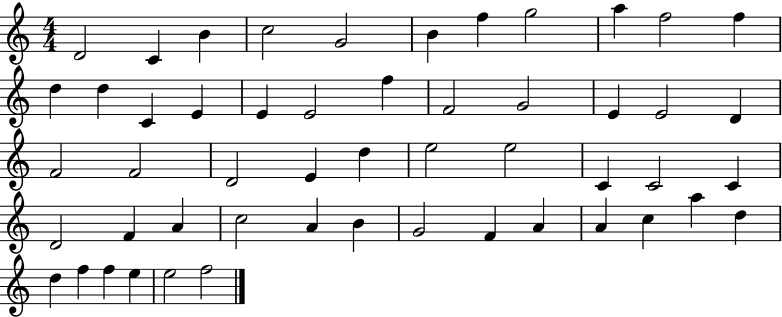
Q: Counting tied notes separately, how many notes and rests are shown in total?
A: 52